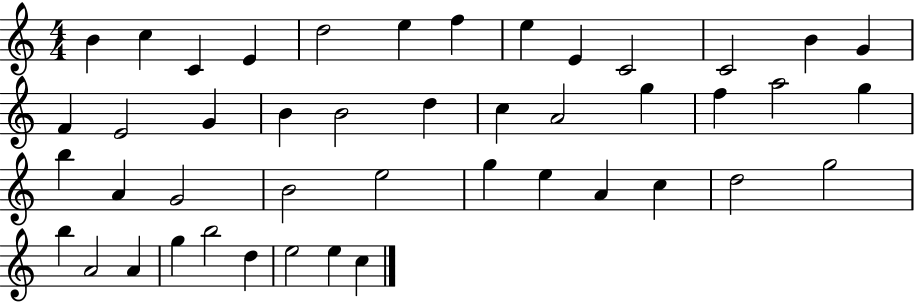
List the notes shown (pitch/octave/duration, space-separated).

B4/q C5/q C4/q E4/q D5/h E5/q F5/q E5/q E4/q C4/h C4/h B4/q G4/q F4/q E4/h G4/q B4/q B4/h D5/q C5/q A4/h G5/q F5/q A5/h G5/q B5/q A4/q G4/h B4/h E5/h G5/q E5/q A4/q C5/q D5/h G5/h B5/q A4/h A4/q G5/q B5/h D5/q E5/h E5/q C5/q